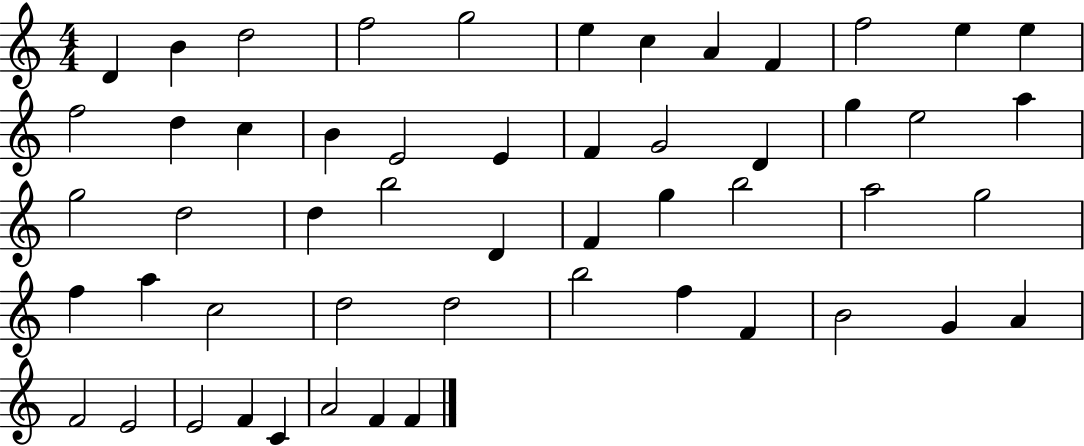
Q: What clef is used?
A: treble